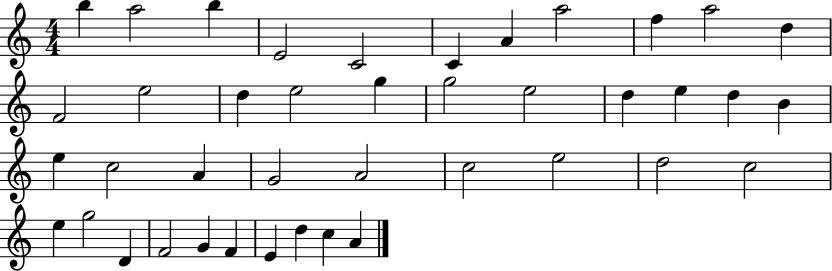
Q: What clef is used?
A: treble